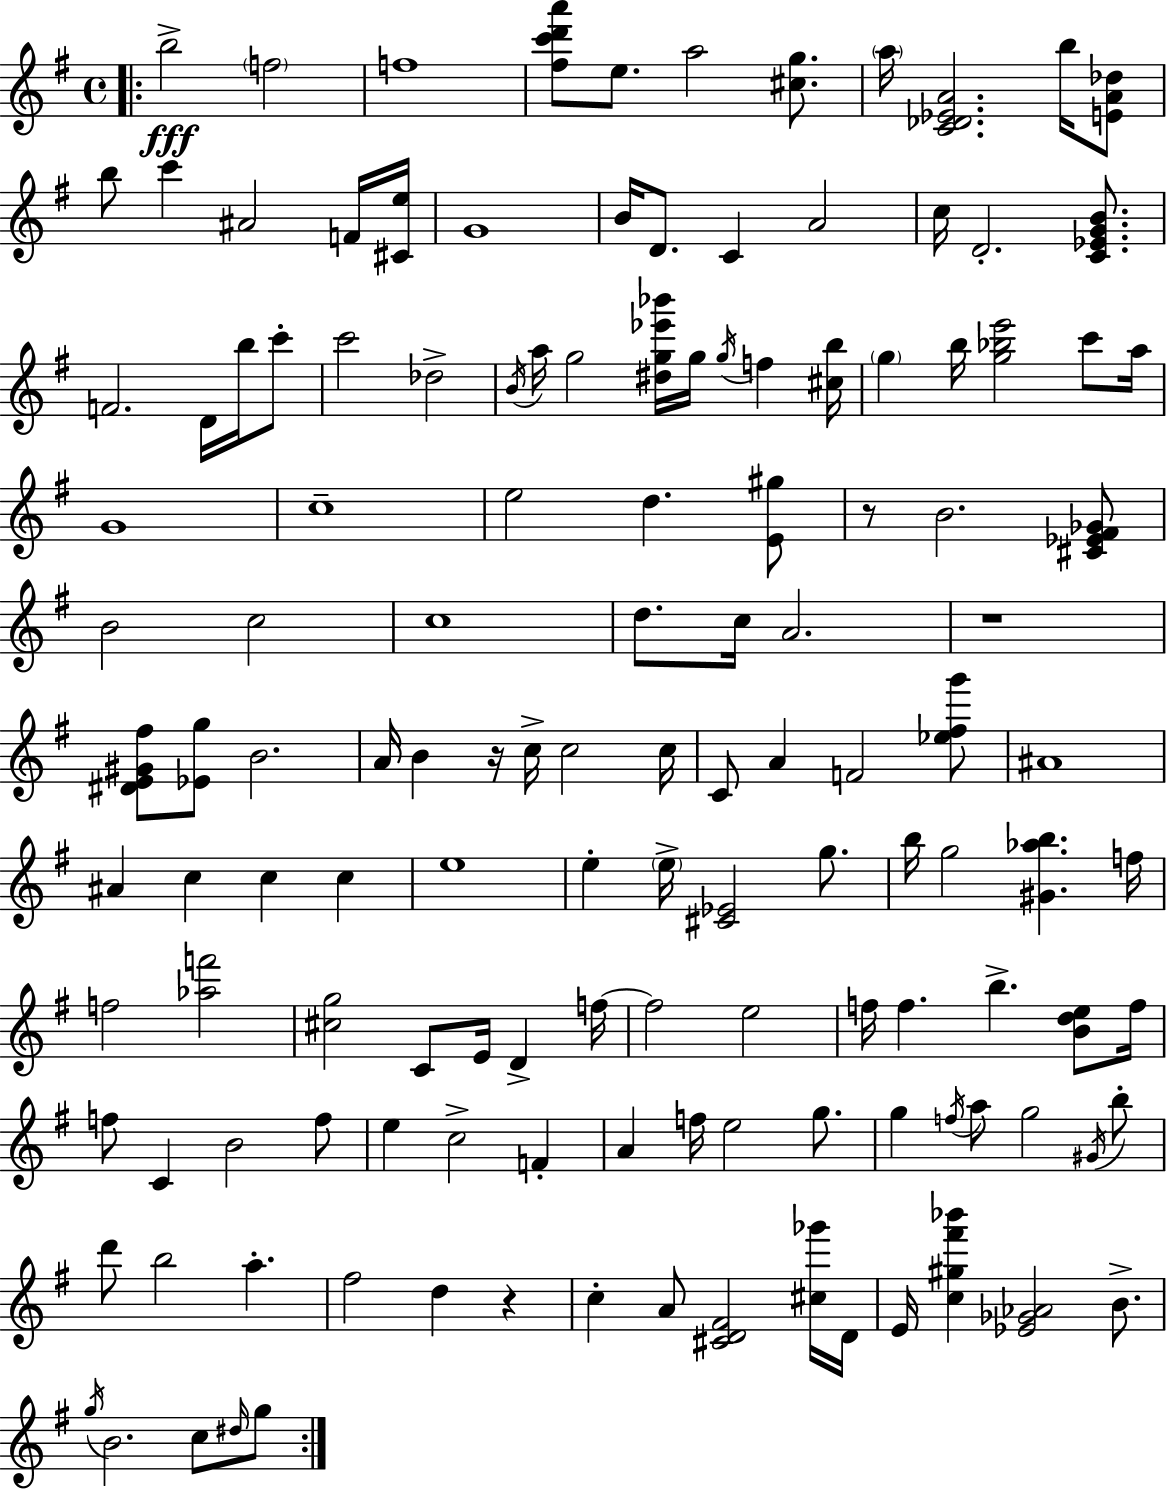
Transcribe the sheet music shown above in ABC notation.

X:1
T:
M:C
L:1/8
K:G
|: !fff!!accent!b4 =f4 | =f8 | [fc'd'a'] e3/2 a4 [^cg]3/2 | a/2 [C_D_EA]6 b/2 [=EA_d] |
b c'2 ^A4 =F/2 [^Ce]/2 | G8 | B/2 D3/2 C2 A4 | c/2 .D6 [C_EGB]3/2 |
=F6 D/2 b/2 .c' | c'4 !accent!_d4 | {/B/2} a/2 g4 [^dg_e'_b']/2 g/2 {/g/2} =f2 [^c=b]/2 | g2 b/2 [g_be']4 c' a/2 |
G8 | !tenuto!c8 | e4 d3 [E^g] | z B6 [^C_EF_G] |
B4 c4 | c8 | d3/2 c/2 A6 | z8 |
[^DE^Gf] [_E=g] B6 | A/2 B2 z/2 !accent!c/2 c4 c/2 | C A2 =F4 [_e^fg'] | ^A8 |
^A2 c2 c2 c2 | e8 | .e2 !accent!e/2 [^C_E]4 g3/2 | b/2 g4 [^G_ab]3 =f/2 |
=f4 [_a=f']4 | [^cg]4 =C E/2 !accent!D2 =f/2- | =f4 e4 | =f/2 =f3 !accent!b3 [Bde] =f/2 |
=f C2 B4 =f | e2 !accent!c4 .=F2 | A2 =f/2 e4 g3/2 | g2 {/=f/2} a g4 {/^G/2} .b |
d' b4 .a3 | f4 d2 z2 | .c2 A [^CDF]4 [^c_g']/2 D/2 | E/2 [c^gf'_b']2 [_E_G_A]4 !accent!=B3/2 |
{/g/2} B6 c {^d/2} g :|